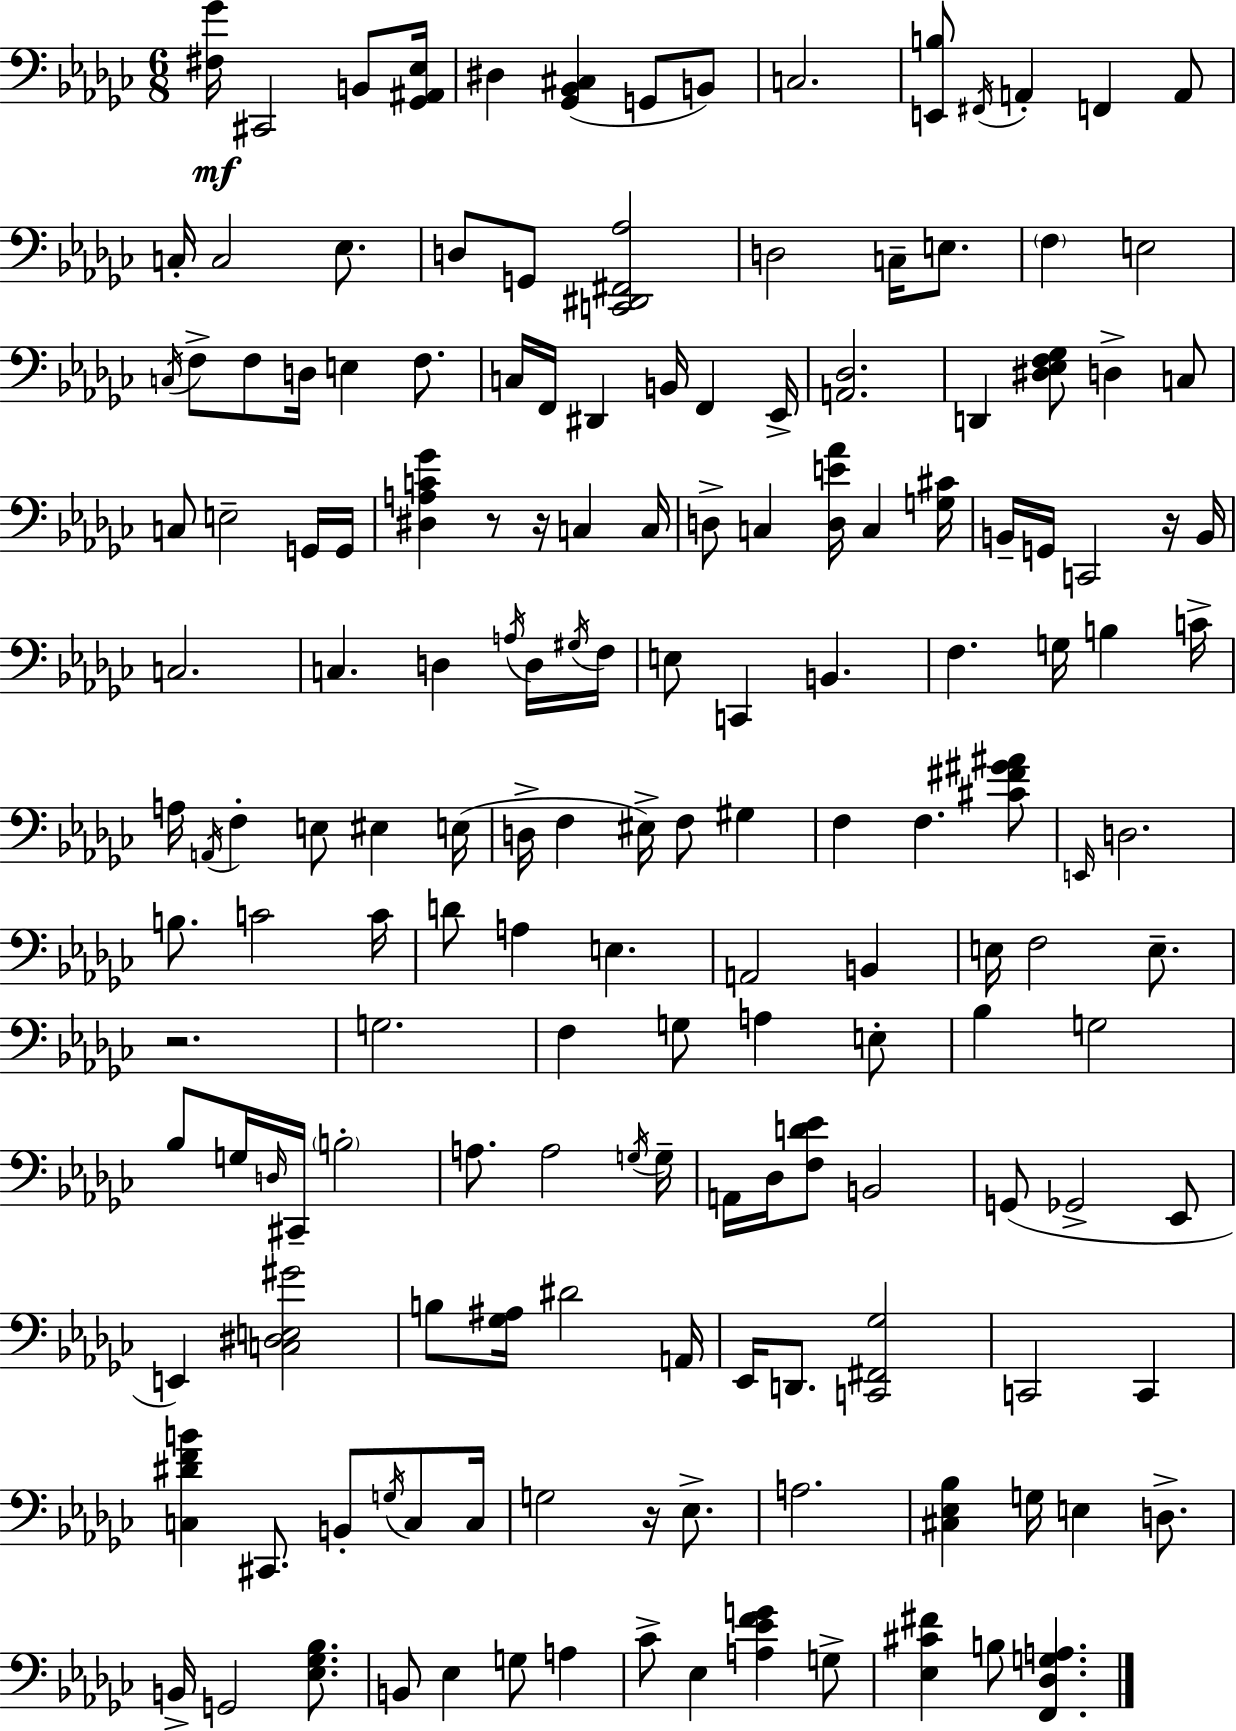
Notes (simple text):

[F#3,Gb4]/s C#2/h B2/e [Gb2,A#2,Eb3]/s D#3/q [Gb2,Bb2,C#3]/q G2/e B2/e C3/h. [E2,B3]/e {F#2/s} A2/q F2/q A2/e C3/s C3/h Eb3/e. D3/e G2/e [C2,D#2,F#2,Ab3]/h D3/h C3/s E3/e. F3/q E3/h {C3/s} F3/e F3/e D3/s E3/q F3/e. C3/s F2/s D#2/q B2/s F2/q Eb2/s [A2,Db3]/h. D2/q [D#3,Eb3,F3,Gb3]/e D3/q C3/e C3/e E3/h G2/s G2/s [D#3,A3,C4,Gb4]/q R/e R/s C3/q C3/s D3/e C3/q [D3,E4,Ab4]/s C3/q [G3,C#4]/s B2/s G2/s C2/h R/s B2/s C3/h. C3/q. D3/q {A3/s} D3/s {G#3/s} F3/s E3/e C2/q B2/q. F3/q. G3/s B3/q C4/s A3/s {A2/s} F3/q E3/e E#3/q E3/s D3/s F3/q E#3/s F3/e G#3/q F3/q F3/q. [C#4,F#4,G#4,A#4]/e {E2/s} D3/h. B3/e. C4/h C4/s D4/e A3/q E3/q. A2/h B2/q E3/s F3/h E3/e. R/h. G3/h. F3/q G3/e A3/q E3/e Bb3/q G3/h Bb3/e G3/s {D3/s} C#2/s B3/h A3/e. A3/h {G3/s} G3/s A2/s Db3/s [F3,D4,Eb4]/e B2/h G2/e Gb2/h Eb2/e E2/q [C3,D#3,E3,G#4]/h B3/e [Gb3,A#3]/s D#4/h A2/s Eb2/s D2/e. [C2,F#2,Gb3]/h C2/h C2/q [C3,D#4,F4,B4]/q C#2/e. B2/e {G3/s} C3/e C3/s G3/h R/s Eb3/e. A3/h. [C#3,Eb3,Bb3]/q G3/s E3/q D3/e. B2/s G2/h [Eb3,Gb3,Bb3]/e. B2/e Eb3/q G3/e A3/q Cb4/e Eb3/q [A3,Eb4,F4,G4]/q G3/e [Eb3,C#4,F#4]/q B3/e [F2,Db3,G3,A3]/q.